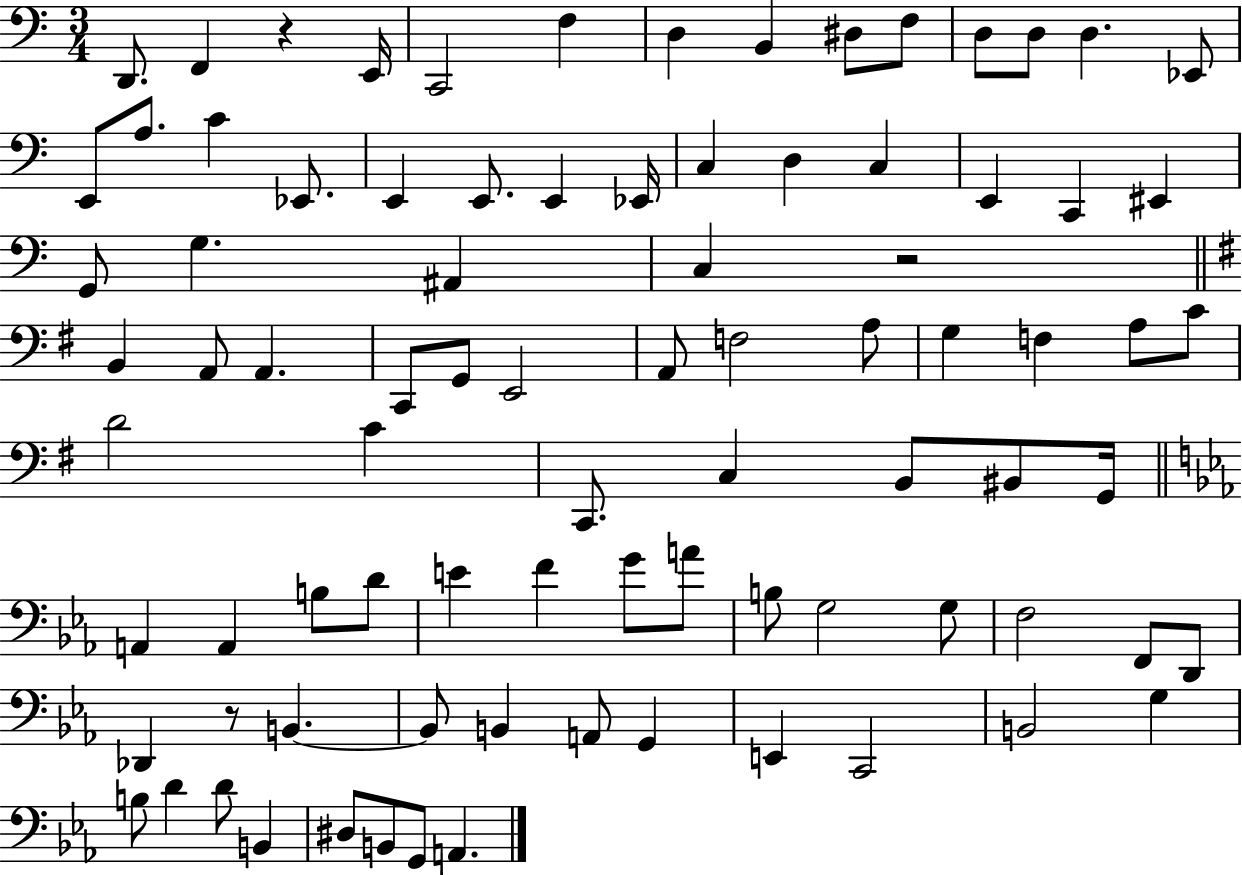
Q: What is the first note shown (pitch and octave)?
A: D2